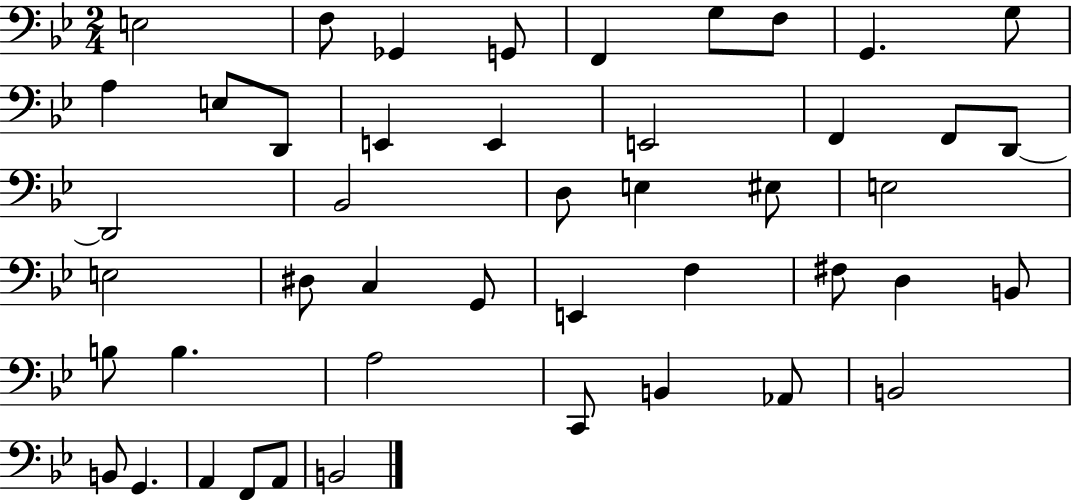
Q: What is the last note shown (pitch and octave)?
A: B2